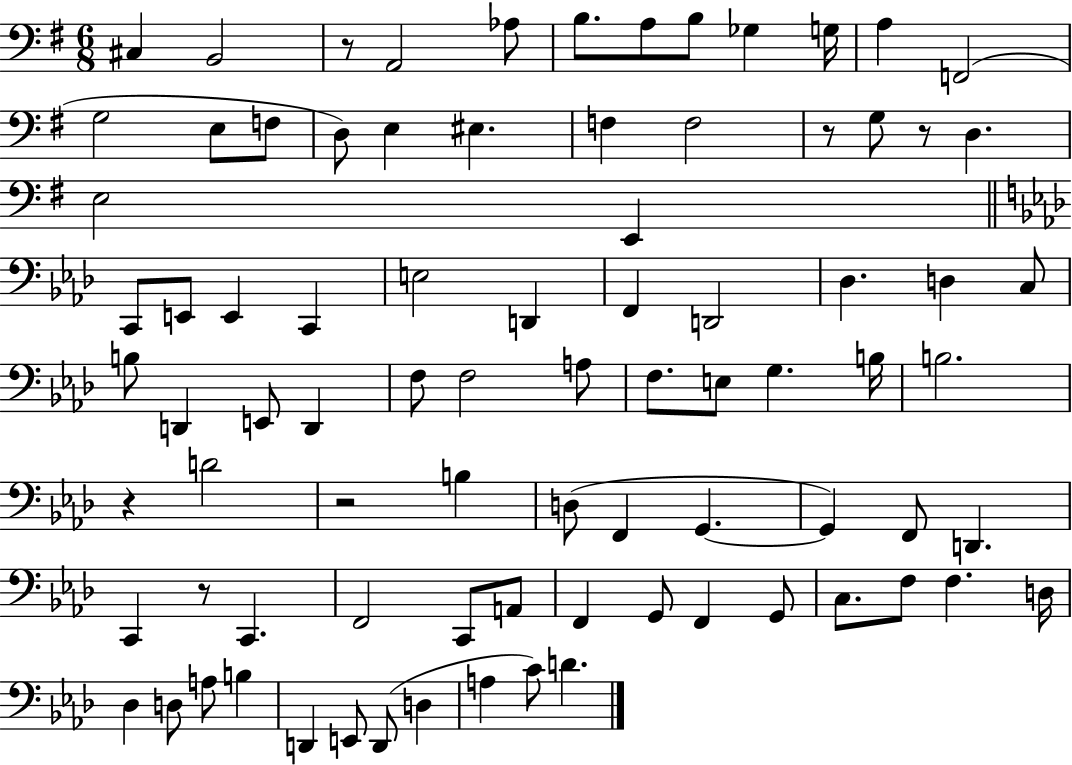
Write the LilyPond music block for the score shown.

{
  \clef bass
  \numericTimeSignature
  \time 6/8
  \key g \major
  cis4 b,2 | r8 a,2 aes8 | b8. a8 b8 ges4 g16 | a4 f,2( | \break g2 e8 f8 | d8) e4 eis4. | f4 f2 | r8 g8 r8 d4. | \break e2 e,4 | \bar "||" \break \key f \minor c,8 e,8 e,4 c,4 | e2 d,4 | f,4 d,2 | des4. d4 c8 | \break b8 d,4 e,8 d,4 | f8 f2 a8 | f8. e8 g4. b16 | b2. | \break r4 d'2 | r2 b4 | d8( f,4 g,4.~ | g,4) f,8 d,4. | \break c,4 r8 c,4. | f,2 c,8 a,8 | f,4 g,8 f,4 g,8 | c8. f8 f4. d16 | \break des4 d8 a8 b4 | d,4 e,8 d,8( d4 | a4 c'8) d'4. | \bar "|."
}